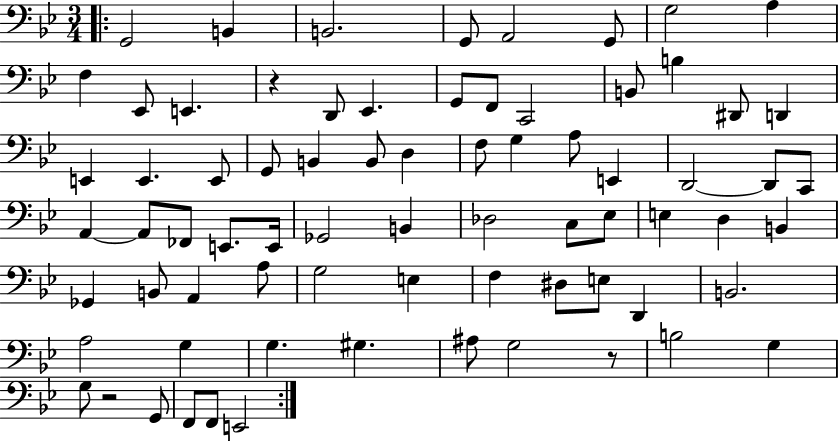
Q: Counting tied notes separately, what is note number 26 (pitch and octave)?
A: B2